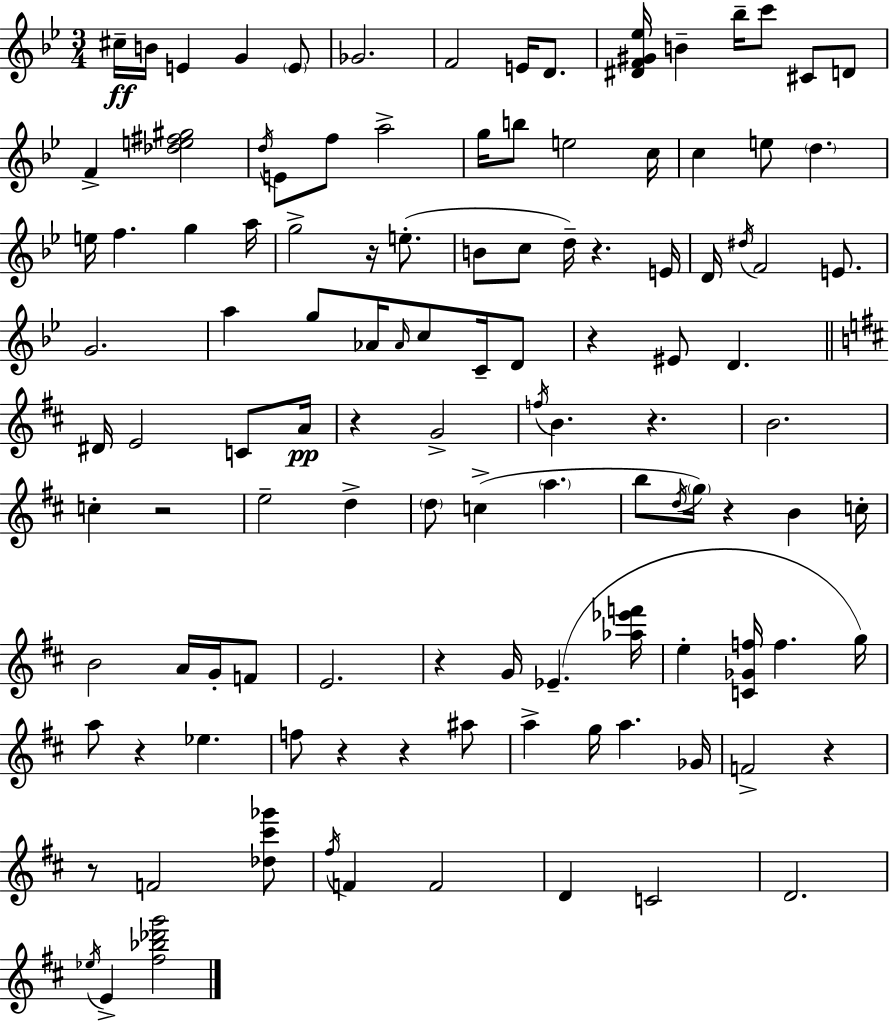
{
  \clef treble
  \numericTimeSignature
  \time 3/4
  \key bes \major
  cis''16--\ff b'16 e'4 g'4 \parenthesize e'8 | ges'2. | f'2 e'16 d'8. | <dis' f' gis' ees''>16 b'4-- bes''16-- c'''8 cis'8 d'8 | \break f'4-> <des'' e'' fis'' gis''>2 | \acciaccatura { d''16 } e'8 f''8 a''2-> | g''16 b''8 e''2 c''16 | c''4 e''8 \parenthesize d''4. | \break e''16 f''4. g''4 a''16 | g''2-> r16 e''8.-.( | b'8 c''8 d''16--) r4. e'16 | d'16 \acciaccatura { dis''16 } f'2 e'8. | \break g'2. | a''4 g''8 aes'16 \grace { aes'16 } c''8 c'16-- d'8 | r4 eis'8 d'4. | \bar "||" \break \key b \minor dis'16 e'2 c'8 a'16\pp | r4 g'2-> | \acciaccatura { f''16 } b'4. r4. | b'2. | \break c''4-. r2 | e''2-- d''4-> | \parenthesize d''8 c''4->( \parenthesize a''4. | b''8 \acciaccatura { d''16 }) \parenthesize g''16 r4 b'4 c''16-. | \break b'2 a'16 g'16-. f'8 | e'2. | r4 g'16 ees'4.--( <aes'' ees''' f'''>16 | e''4-. <c' ges' f''>16 f''4. g''16) | \break a''8 r4 ees''4. | f''8 r4 r4 ais''8 | a''4-> g''16 a''4. ges'16 | f'2-> r4 | \break r8 f'2 <des'' cis''' ges'''>8 | \acciaccatura { fis''16 } f'4 f'2 | d'4 c'2 | d'2. | \break \acciaccatura { ees''16 } e'4-> <fis'' bes'' des''' g'''>2 | \bar "|."
}